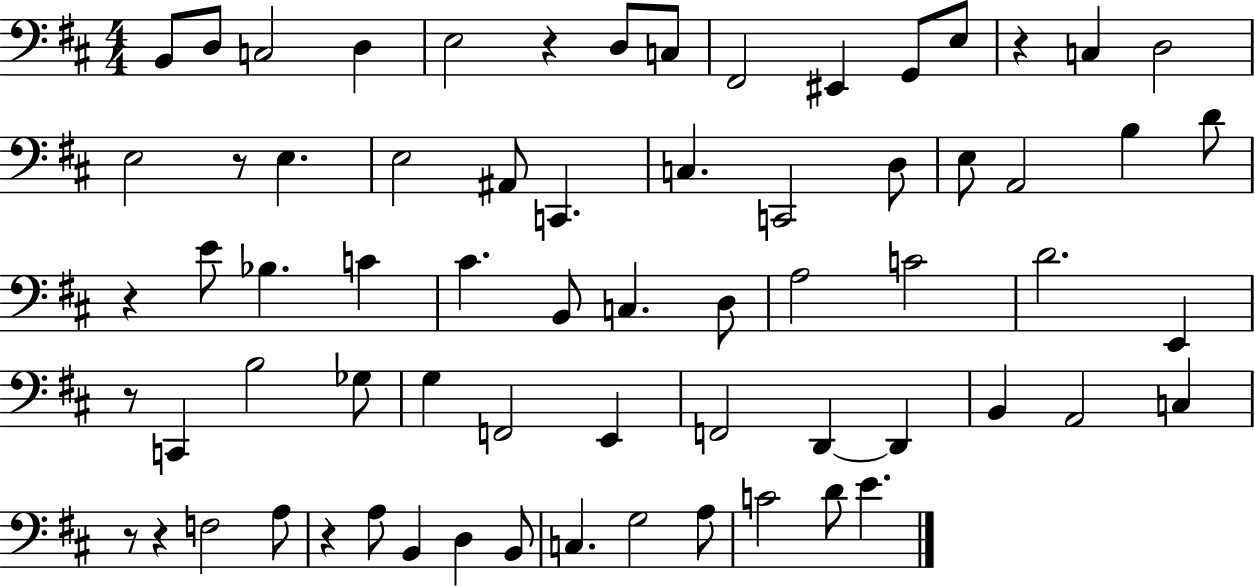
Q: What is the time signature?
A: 4/4